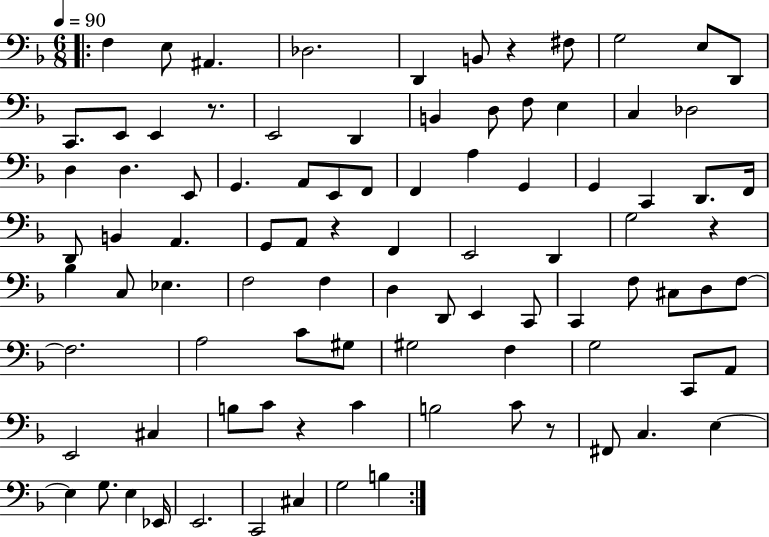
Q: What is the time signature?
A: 6/8